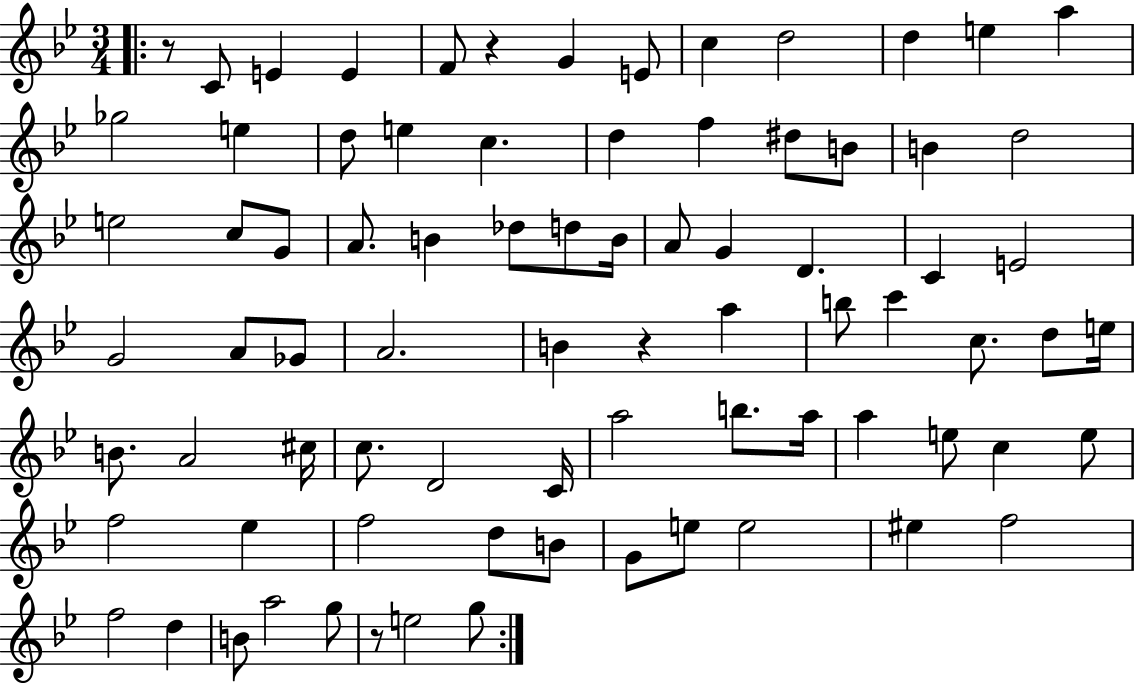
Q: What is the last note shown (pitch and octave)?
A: G5